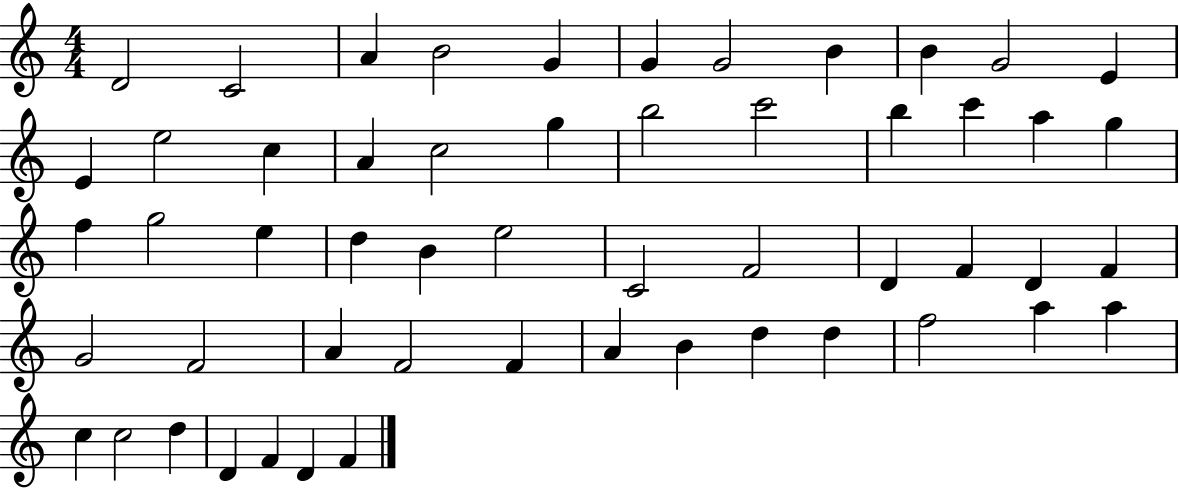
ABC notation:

X:1
T:
M:4/4
L:1/8
K:C
D4 C4 | A2 B4 G2 | G2 G4 B2 | B2 G4 E2 |
E2 e4 c2 | A2 c4 g2 | b4 c'4 | b2 c'2 a2 g2 |
f2 g4 e2 | d2 B2 e4 | C4 F4 | D2 F2 D2 F2 |
G4 F4 | A2 F4 F2 | A2 B2 d2 d2 | f4 a2 a2 |
c2 c4 d2 | D2 F2 D2 F2 |]